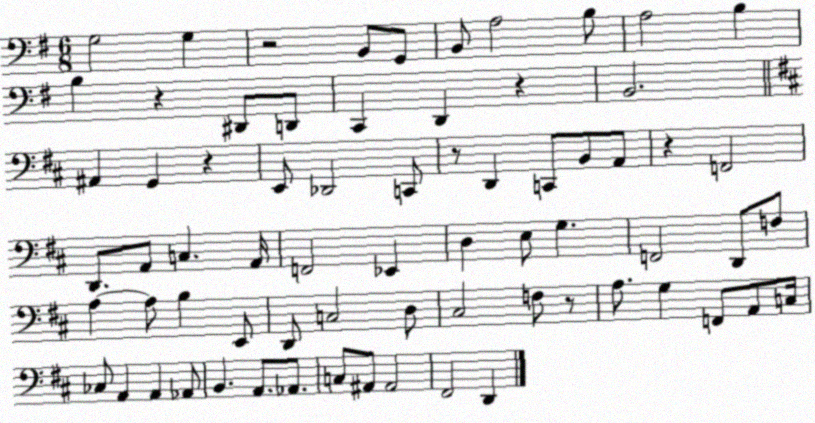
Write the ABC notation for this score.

X:1
T:
M:6/8
L:1/8
K:G clef=bass
G,4 G,2 | z4 B,, G,, | B,, A,4 B, | A,4 B,2 |
B,2 z2 ^D,, =D,, | C,,2 D,,2 z2 | B,,6 ||
K:D clef=bass
^A,,2 G,,2 z2 | E,, _D,,4 =C,, | z D,,2 =C,, B,, A,, | z2 =F,,4 |
D,,3/2 A,, =C,3 A,,/2 | =F,,4 _E,,2 | D,2 E, G,3 | =F,,4 D,, =F, |
A,2- A, B,2 E,, | D,, =C,4 D, | C,4 =F, z | A,3/2 G,2 =F,, A,, =C,/2 |
_C, A,,2 A,,2 _A,, | B,,3 A,,3/2 _A,,3/2 | =C, ^A,, ^A,,4 | F,,4 D,,2 |]